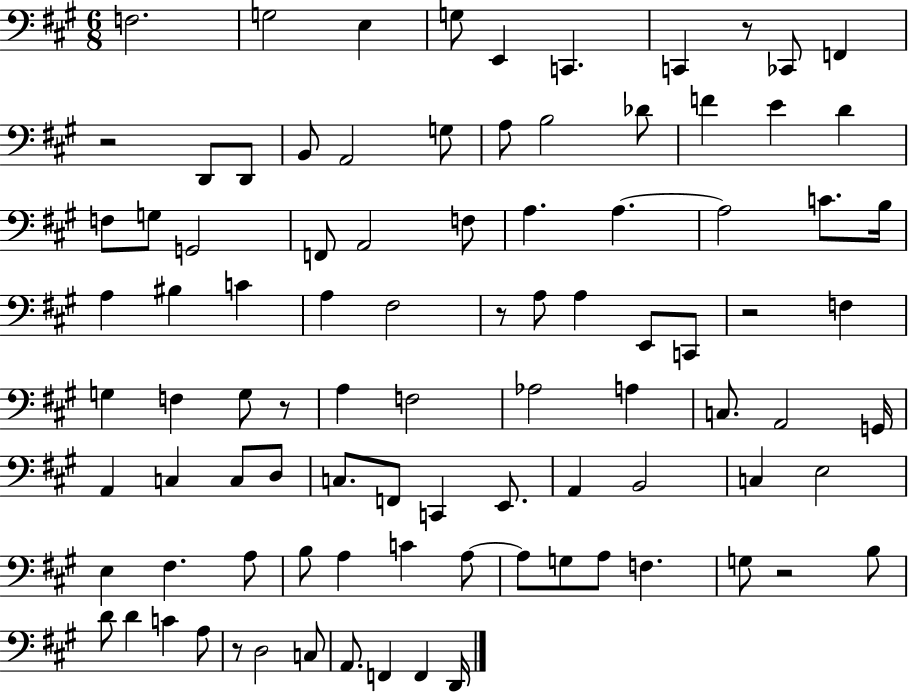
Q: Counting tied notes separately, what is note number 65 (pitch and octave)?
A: F#3